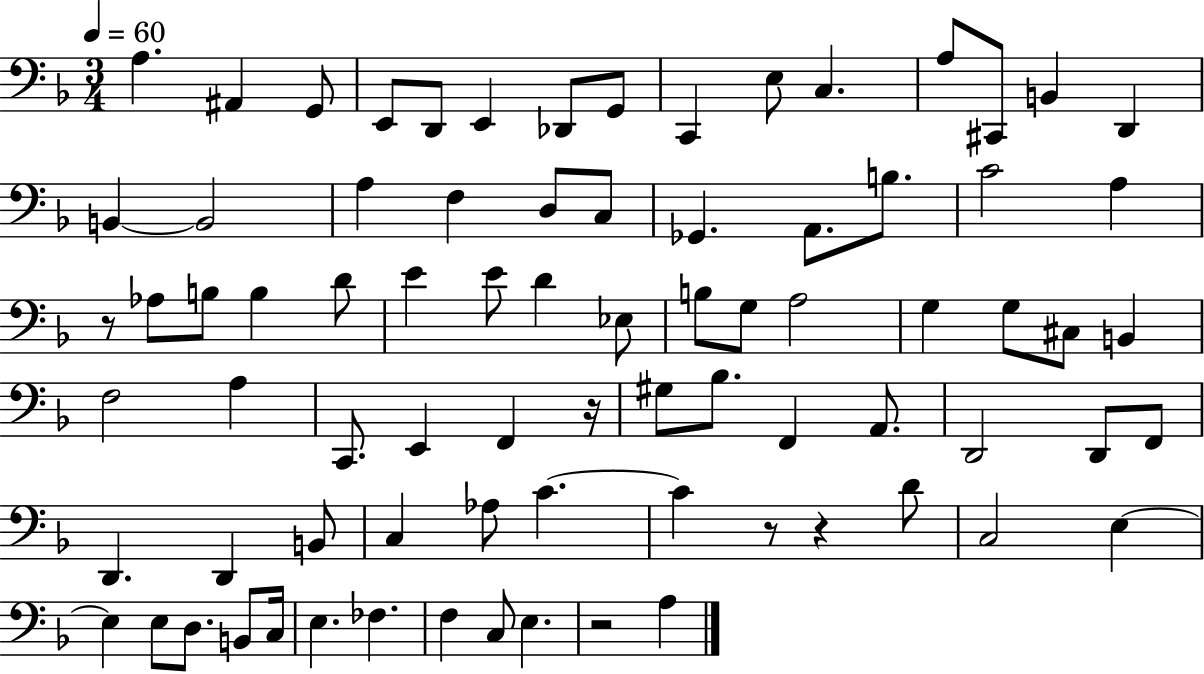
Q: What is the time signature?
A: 3/4